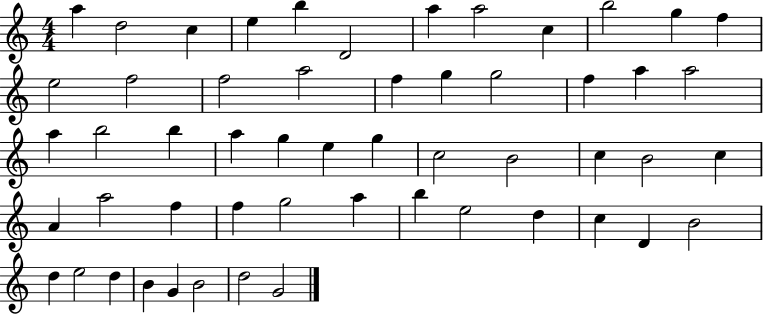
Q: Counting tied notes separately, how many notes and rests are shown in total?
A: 54